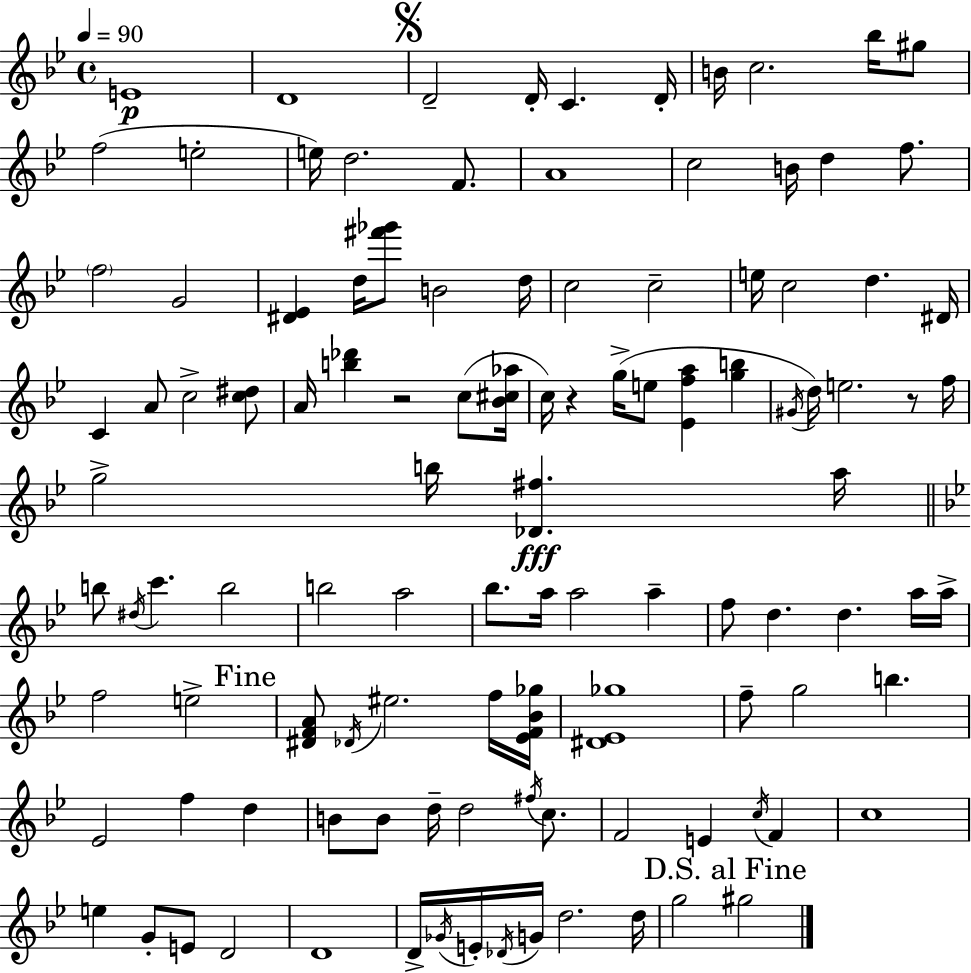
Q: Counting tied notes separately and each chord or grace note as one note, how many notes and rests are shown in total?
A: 111